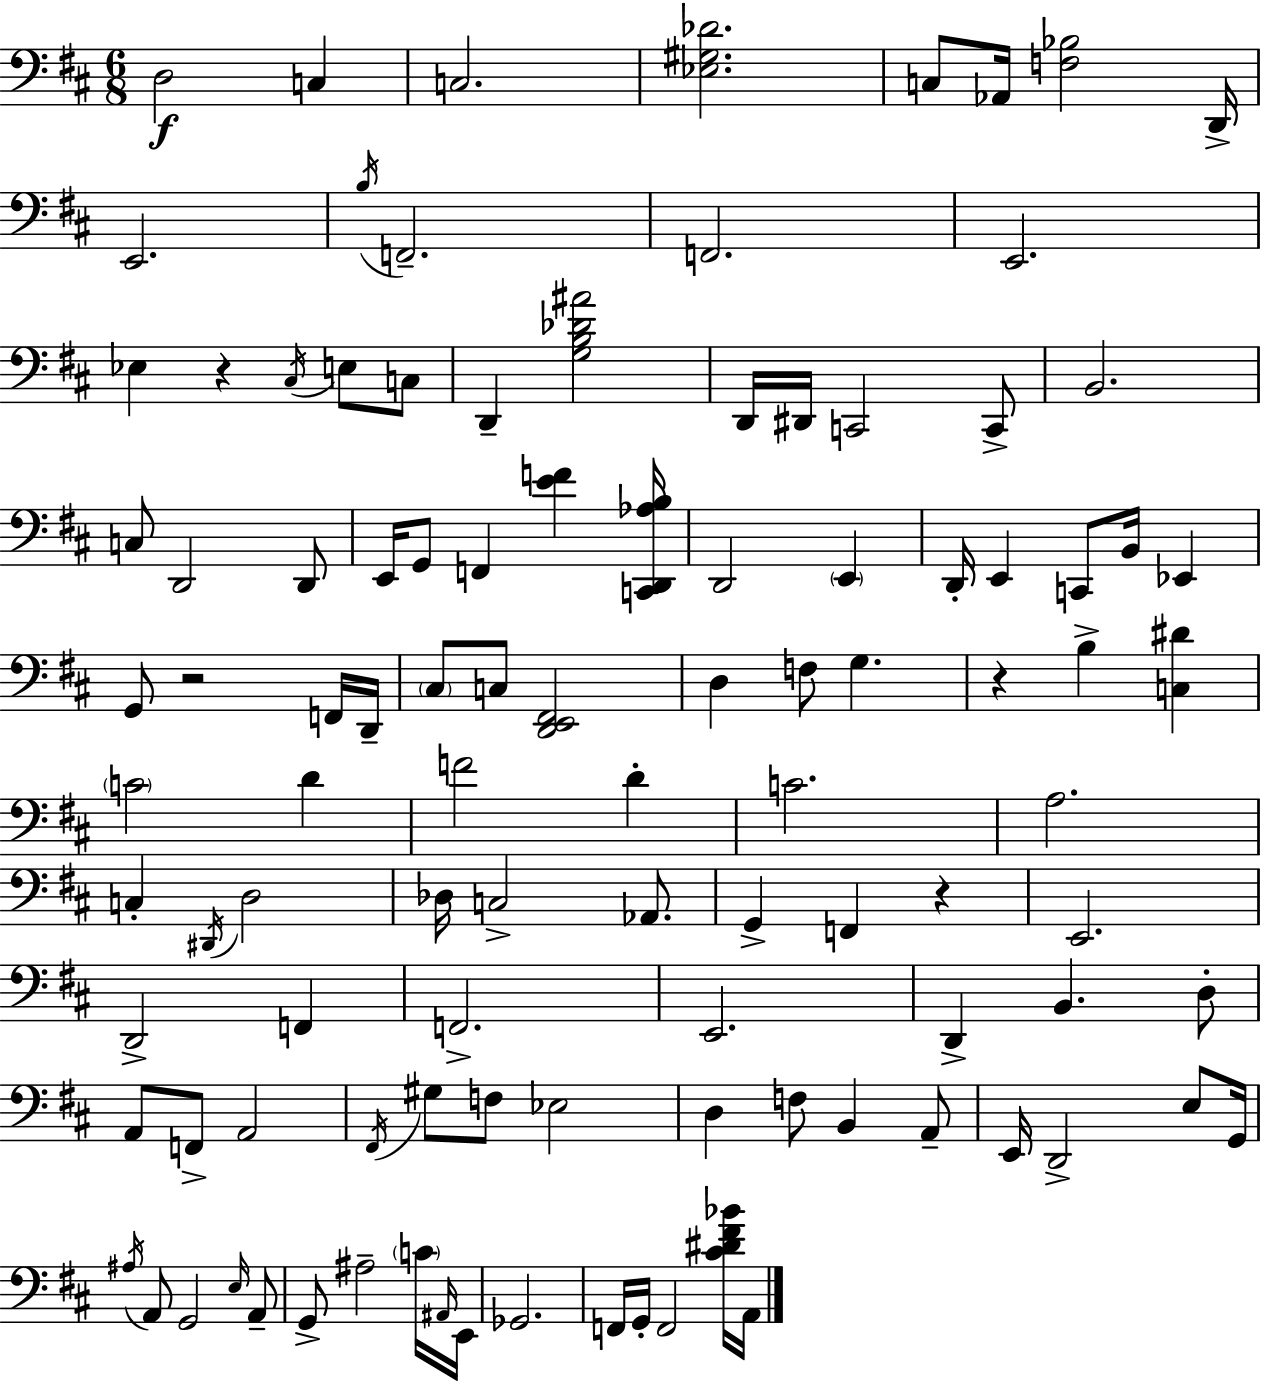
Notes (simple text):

D3/h C3/q C3/h. [Eb3,G#3,Db4]/h. C3/e Ab2/s [F3,Bb3]/h D2/s E2/h. {B3/s} F2/h. F2/h. E2/h. Eb3/q R/q {C#3/s} E3/e C3/e D2/q [G3,B3,Db4,A#4]/h D2/s D#2/s C2/h C2/e B2/h. C3/e D2/h D2/e E2/s G2/e F2/q [E4,F4]/q [C2,D2,Ab3,B3]/s D2/h E2/q D2/s E2/q C2/e B2/s Eb2/q G2/e R/h F2/s D2/s C#3/e C3/e [D2,E2,F#2]/h D3/q F3/e G3/q. R/q B3/q [C3,D#4]/q C4/h D4/q F4/h D4/q C4/h. A3/h. C3/q {D#2/s} D3/h Db3/s C3/h Ab2/e. G2/q F2/q R/q E2/h. D2/h F2/q F2/h. E2/h. D2/q B2/q. D3/e A2/e F2/e A2/h {F#2/s} G#3/e F3/e Eb3/h D3/q F3/e B2/q A2/e E2/s D2/h E3/e G2/s {A#3/s} A2/e G2/h {E3/s} A2/e G2/e A#3/h C4/s {A#2/s} E2/s Gb2/h. F2/s G2/s F2/h [C#4,D#4,F#4,Bb4]/s A2/s